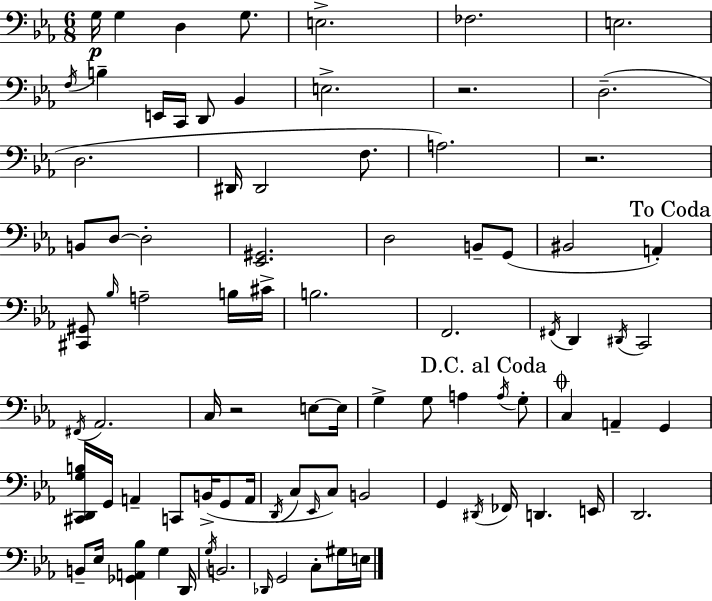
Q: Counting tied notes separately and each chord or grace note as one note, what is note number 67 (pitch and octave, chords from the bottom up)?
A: D#2